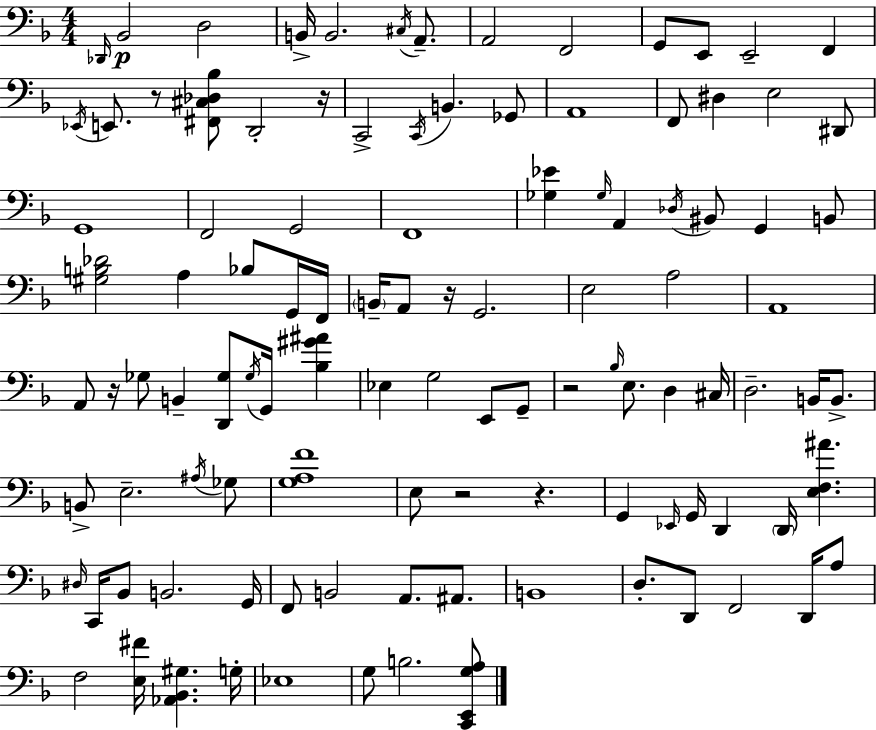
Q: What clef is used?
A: bass